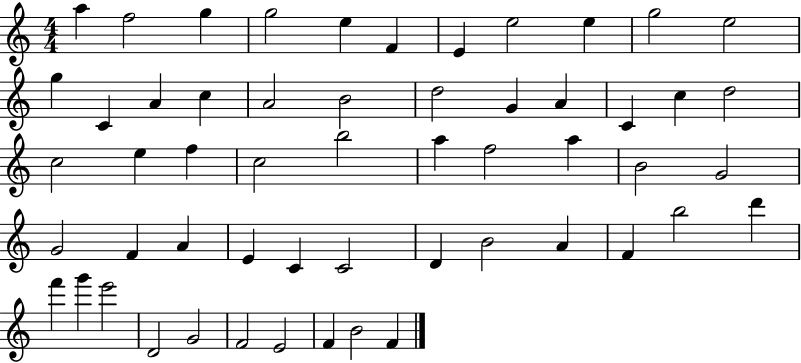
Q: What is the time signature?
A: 4/4